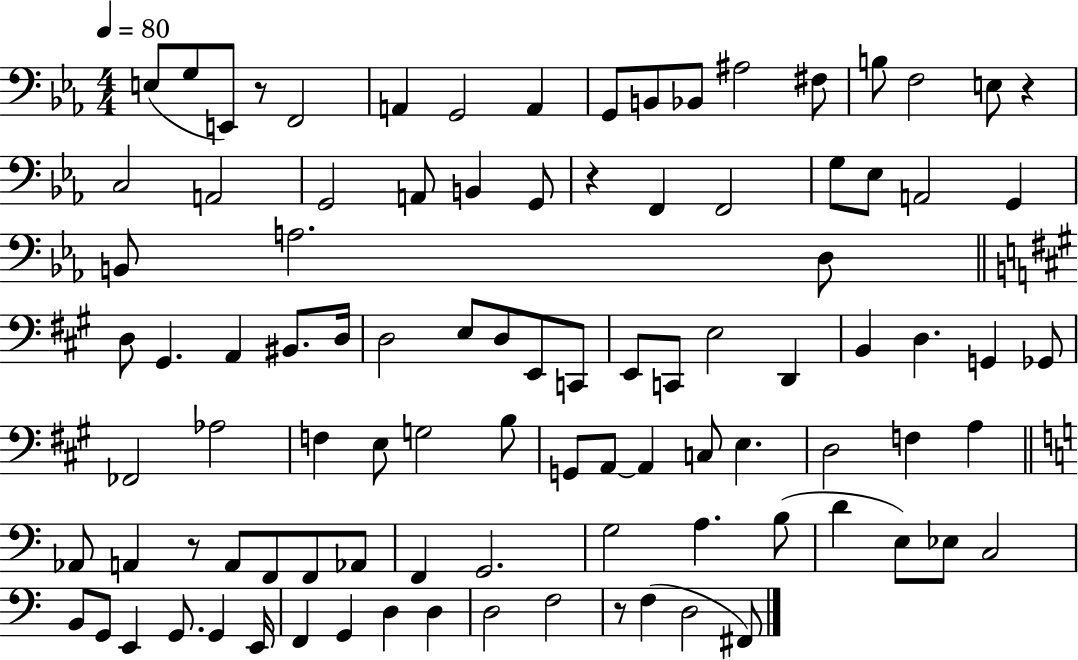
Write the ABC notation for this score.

X:1
T:
M:4/4
L:1/8
Q:1/4=80
K:Eb clef=bass
(=E, G, =E,,) z F,,4 | =A,,2 G,,4 =A,,2 | G,, =B,, _B,, ^A,4 ^F, | =B, F,4 =E, z2 |
C,4 =A,,4 | G,,4 =A,, =B,,2 G,, | z2 F,,2 F,,4 | G, E, =A,,4 G,,2 |
=B,, =A,6 D, ||
K:A clef=bass
D, G,,3 A,,2 ^B,,3/2 D,/2 | D,4 E, D, E,, =C,, | E,, =C,, E,4 D,,2 | B,,2 D,3 =G,,2 _G,, |
_F,,4 _A,4 | =F,2 E, =G,4 B, | =G,, A,,- A,,2 =C, E,3 | D,4 =F,2 A,2 ||
K:C clef=bass
_A,, =A,,2 z =A,, F,, F,, _A,, | F,,2 G,,6 | G,4 A,3 (B, | D2 E,) _E, C,4 |
B,, G,, E,,2 G,,3/2 G,,2 E,,/2 | F,,2 G,,2 D,2 D,2 | D,4 F,4 | z (F,2 D,4 ^F,,) |]